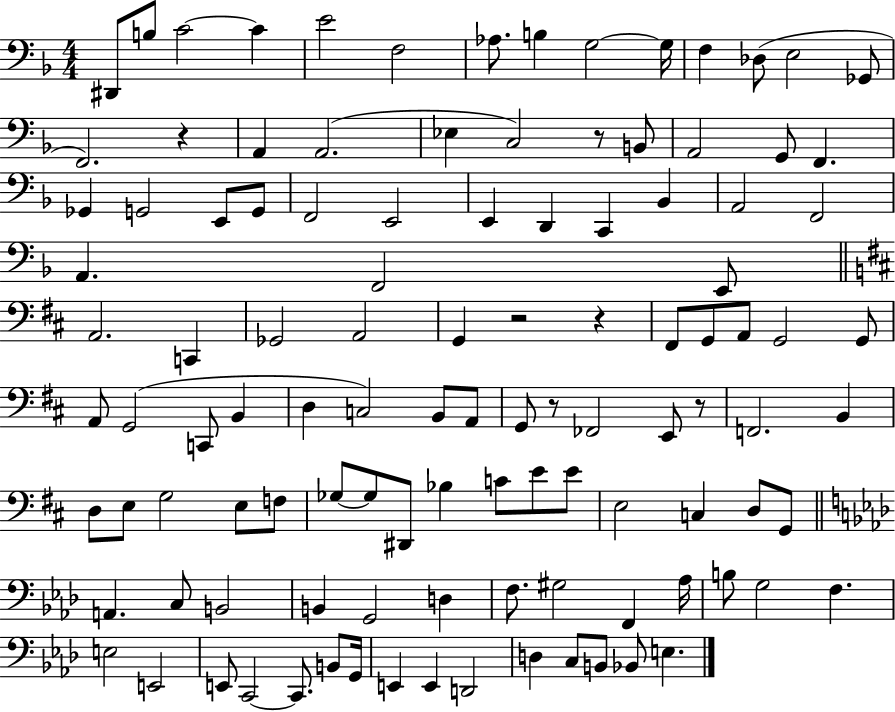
D#2/e B3/e C4/h C4/q E4/h F3/h Ab3/e. B3/q G3/h G3/s F3/q Db3/e E3/h Gb2/e F2/h. R/q A2/q A2/h. Eb3/q C3/h R/e B2/e A2/h G2/e F2/q. Gb2/q G2/h E2/e G2/e F2/h E2/h E2/q D2/q C2/q Bb2/q A2/h F2/h A2/q. F2/h E2/e A2/h. C2/q Gb2/h A2/h G2/q R/h R/q F#2/e G2/e A2/e G2/h G2/e A2/e G2/h C2/e B2/q D3/q C3/h B2/e A2/e G2/e R/e Fb2/h E2/e R/e F2/h. B2/q D3/e E3/e G3/h E3/e F3/e Gb3/e Gb3/e D#2/e Bb3/q C4/e E4/e E4/e E3/h C3/q D3/e G2/e A2/q. C3/e B2/h B2/q G2/h D3/q F3/e. G#3/h F2/q Ab3/s B3/e G3/h F3/q. E3/h E2/h E2/e C2/h C2/e. B2/e G2/s E2/q E2/q D2/h D3/q C3/e B2/e Bb2/e E3/q.